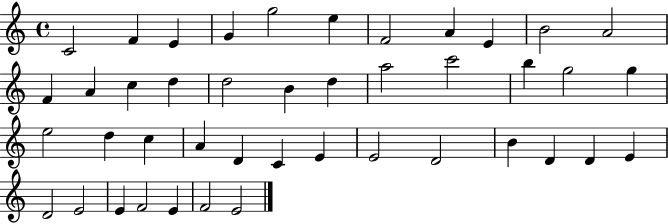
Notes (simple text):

C4/h F4/q E4/q G4/q G5/h E5/q F4/h A4/q E4/q B4/h A4/h F4/q A4/q C5/q D5/q D5/h B4/q D5/q A5/h C6/h B5/q G5/h G5/q E5/h D5/q C5/q A4/q D4/q C4/q E4/q E4/h D4/h B4/q D4/q D4/q E4/q D4/h E4/h E4/q F4/h E4/q F4/h E4/h